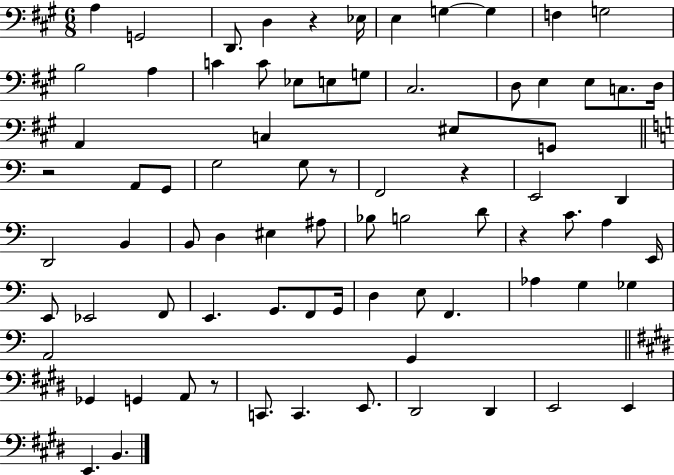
{
  \clef bass
  \numericTimeSignature
  \time 6/8
  \key a \major
  a4 g,2 | d,8. d4 r4 ees16 | e4 g4~ g4 | f4 g2 | \break b2 a4 | c'4 c'8 ees8 e8 g8 | cis2. | d8 e4 e8 c8. d16 | \break a,4 c4 eis8 g,8 | \bar "||" \break \key c \major r2 a,8 g,8 | g2 g8 r8 | f,2 r4 | e,2 d,4 | \break d,2 b,4 | b,8 d4 eis4 ais8 | bes8 b2 d'8 | r4 c'8. a4 e,16 | \break e,8 ees,2 f,8 | e,4. g,8. f,8 g,16 | d4 e8 f,4. | aes4 g4 ges4 | \break a,2 g,4 | \bar "||" \break \key e \major ges,4 g,4 a,8 r8 | c,8. c,4. e,8. | dis,2 dis,4 | e,2 e,4 | \break e,4. b,4. | \bar "|."
}